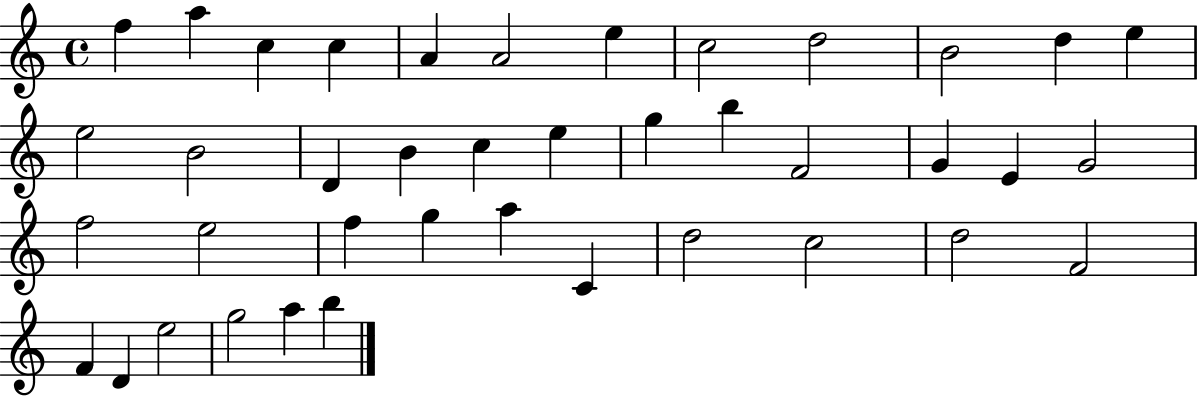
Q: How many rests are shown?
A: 0